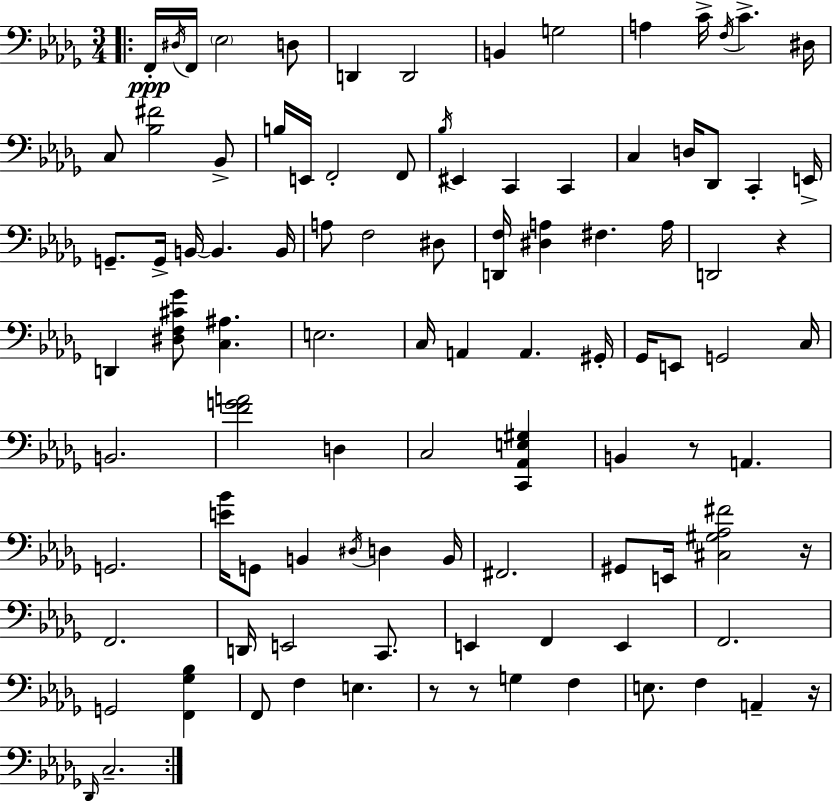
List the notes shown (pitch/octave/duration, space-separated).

F2/s {D#3/s} F2/s Eb3/h D3/e D2/q D2/h B2/q G3/h A3/q C4/s {F3/s} C4/q. D#3/s C3/e [Bb3,F#4]/h Bb2/e B3/s E2/s F2/h F2/e {Bb3/s} E#2/q C2/q C2/q C3/q D3/s Db2/e C2/q E2/s G2/e. G2/s B2/s B2/q. B2/s A3/e F3/h D#3/e [D2,F3]/s [D#3,A3]/q F#3/q. A3/s D2/h R/q D2/q [D#3,F3,C#4,Gb4]/e [C3,A#3]/q. E3/h. C3/s A2/q A2/q. G#2/s Gb2/s E2/e G2/h C3/s B2/h. [F4,G4,A4]/h D3/q C3/h [C2,Ab2,E3,G#3]/q B2/q R/e A2/q. G2/h. [E4,Bb4]/s G2/e B2/q {D#3/s} D3/q B2/s F#2/h. G#2/e E2/s [C#3,G#3,Ab3,F#4]/h R/s F2/h. D2/s E2/h C2/e. E2/q F2/q E2/q F2/h. G2/h [F2,Gb3,Bb3]/q F2/e F3/q E3/q. R/e R/e G3/q F3/q E3/e. F3/q A2/q R/s {Db2/s} C3/h.